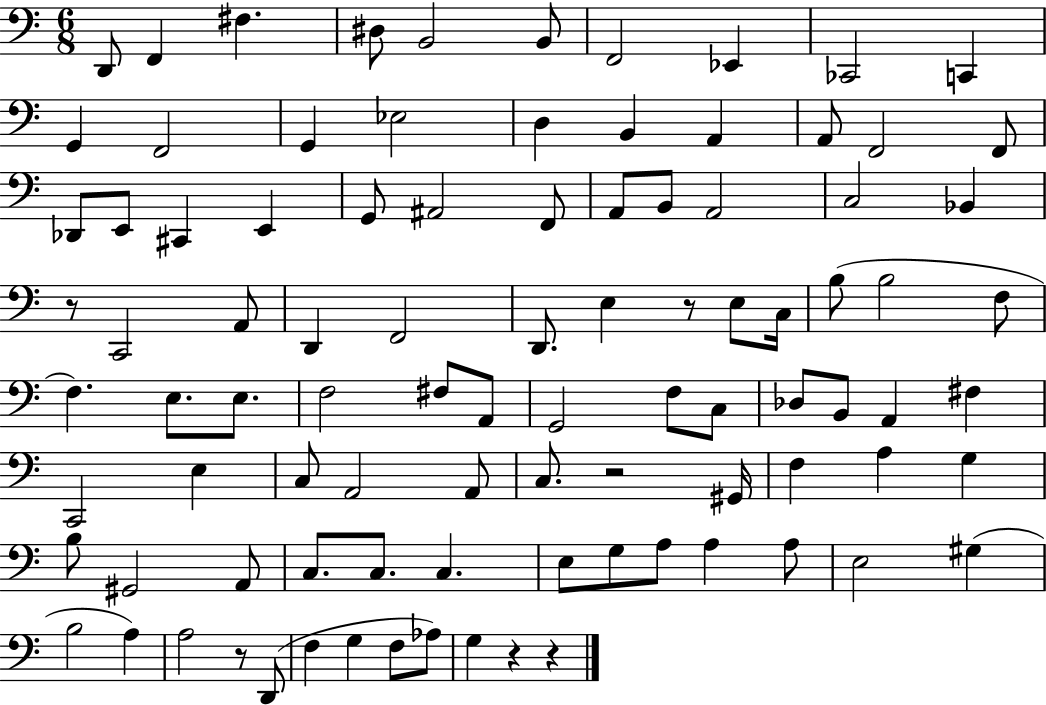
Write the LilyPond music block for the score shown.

{
  \clef bass
  \numericTimeSignature
  \time 6/8
  \key c \major
  d,8 f,4 fis4. | dis8 b,2 b,8 | f,2 ees,4 | ces,2 c,4 | \break g,4 f,2 | g,4 ees2 | d4 b,4 a,4 | a,8 f,2 f,8 | \break des,8 e,8 cis,4 e,4 | g,8 ais,2 f,8 | a,8 b,8 a,2 | c2 bes,4 | \break r8 c,2 a,8 | d,4 f,2 | d,8. e4 r8 e8 c16 | b8( b2 f8 | \break f4.) e8. e8. | f2 fis8 a,8 | g,2 f8 c8 | des8 b,8 a,4 fis4 | \break c,2 e4 | c8 a,2 a,8 | c8. r2 gis,16 | f4 a4 g4 | \break b8 gis,2 a,8 | c8. c8. c4. | e8 g8 a8 a4 a8 | e2 gis4( | \break b2 a4) | a2 r8 d,8( | f4 g4 f8 aes8) | g4 r4 r4 | \break \bar "|."
}